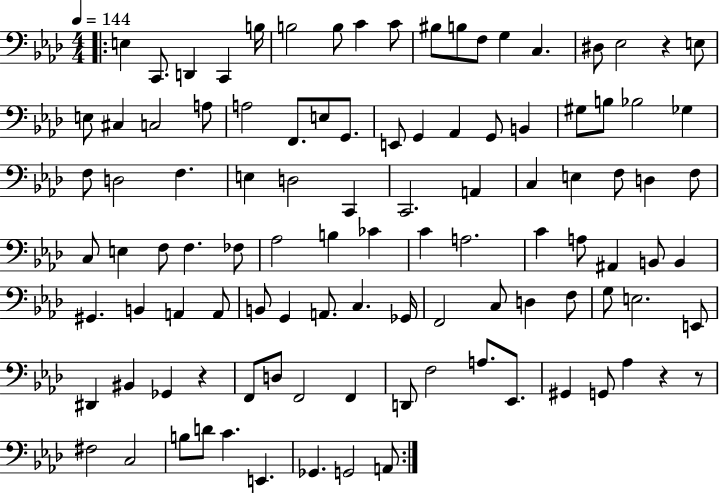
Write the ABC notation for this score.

X:1
T:
M:4/4
L:1/8
Q:1/4=144
K:Ab clef=bass
|: =E,2 C,,3/2 =D,,2 C,,2 =B,/2 | =B,4 =B, C2 C | ^B, =B, F, G,2 C,3 | ^D, E,4 z2 =E, |
=E, ^C,2 =C,4 =A, | =A,4 F,,3/2 =E, G,,3/2 | =E,, G,,2 A,,2 G,, =B,,2 | ^G, =B, _B,4 _G,2 |
F, =D,4 F,3 | =E,2 =D,4 C,,2 | C,,6 =A,,2 | C,2 =E,2 F, =D,2 F, |
C, =E,2 F, F,3 _F, | A,4 =B,2 _C2 | C2 =A,6 | C2 =A, ^A,,2 =B,, =B,,2 |
^G,,3 =B,,2 =A,,2 =A,, | =B,, G,,2 =A,,3/2 C,3 _G,,/2 | F,,4 C, =D,2 F, | G, =E,6 =E,, |
^D,,2 ^B,,2 _G,,2 z2 | F,, =D, F,,4 F,,2 | =D,, F,4 =A,3/2 E,,3/2 | ^G,,2 =G,, A,2 z2 z |
^F,4 C,4 | =B, =D C3 =E,,3 | _G,,3 =G,,4 =A,, :|